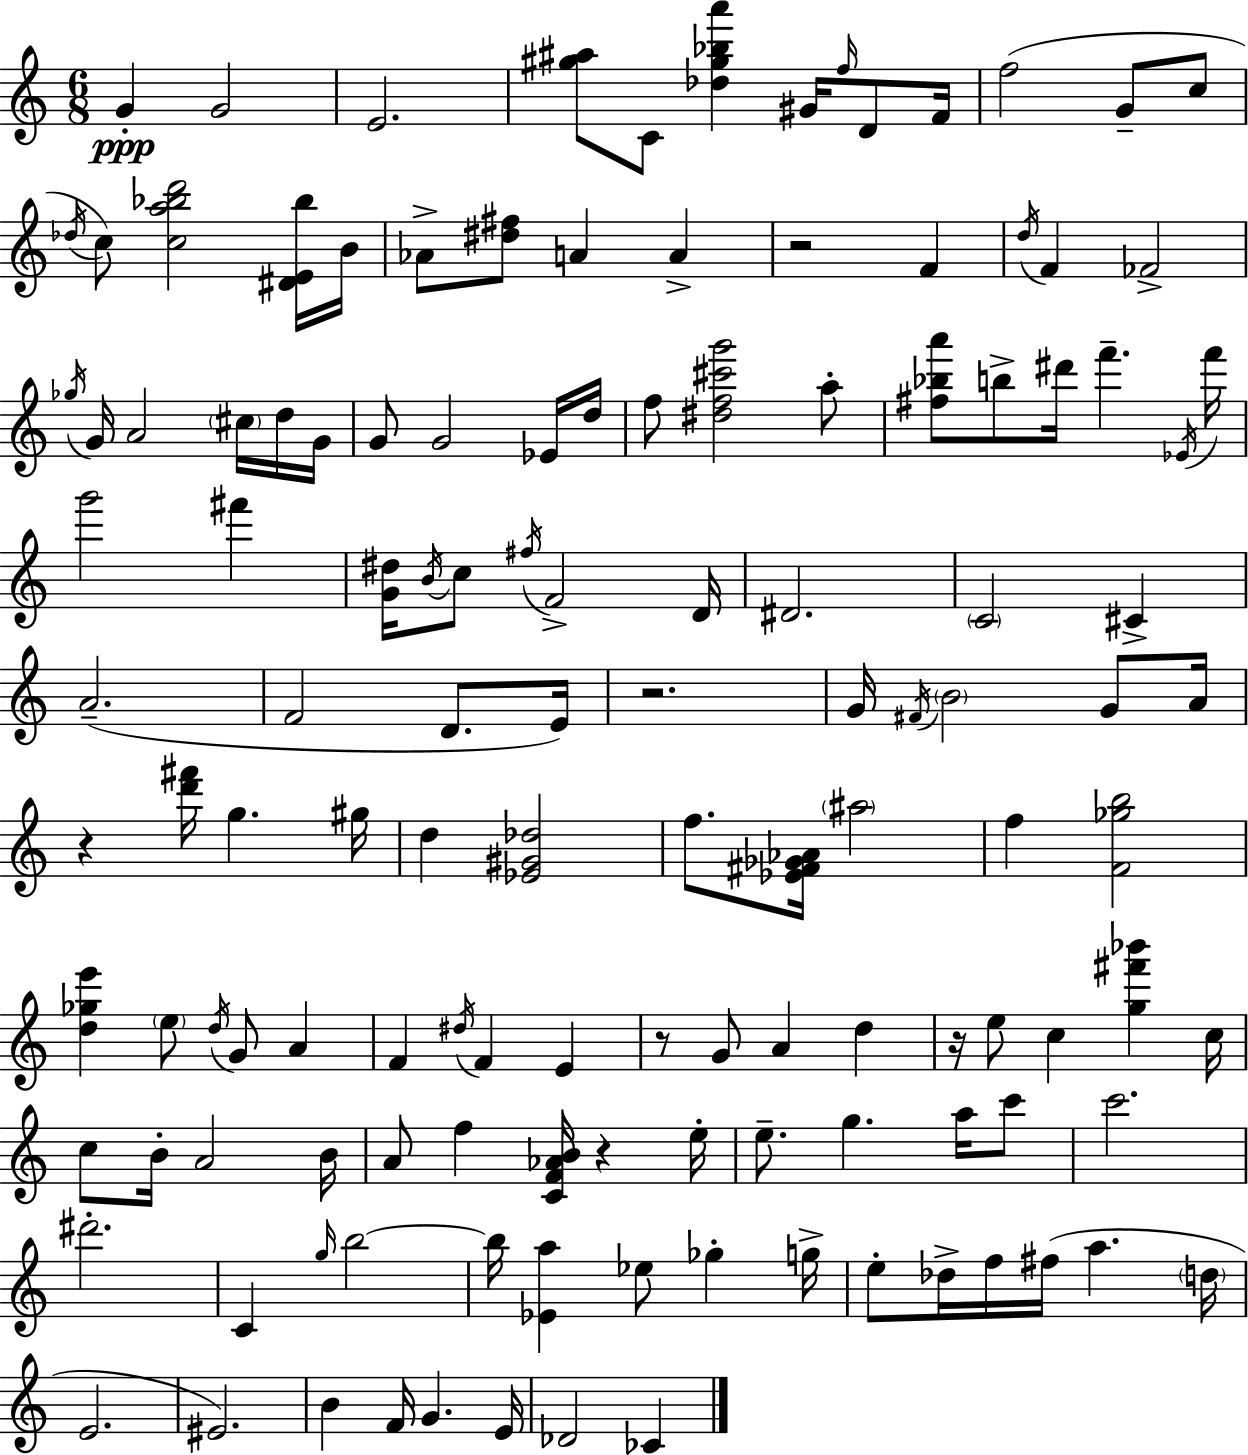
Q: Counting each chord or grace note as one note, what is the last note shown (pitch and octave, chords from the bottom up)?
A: Cb4